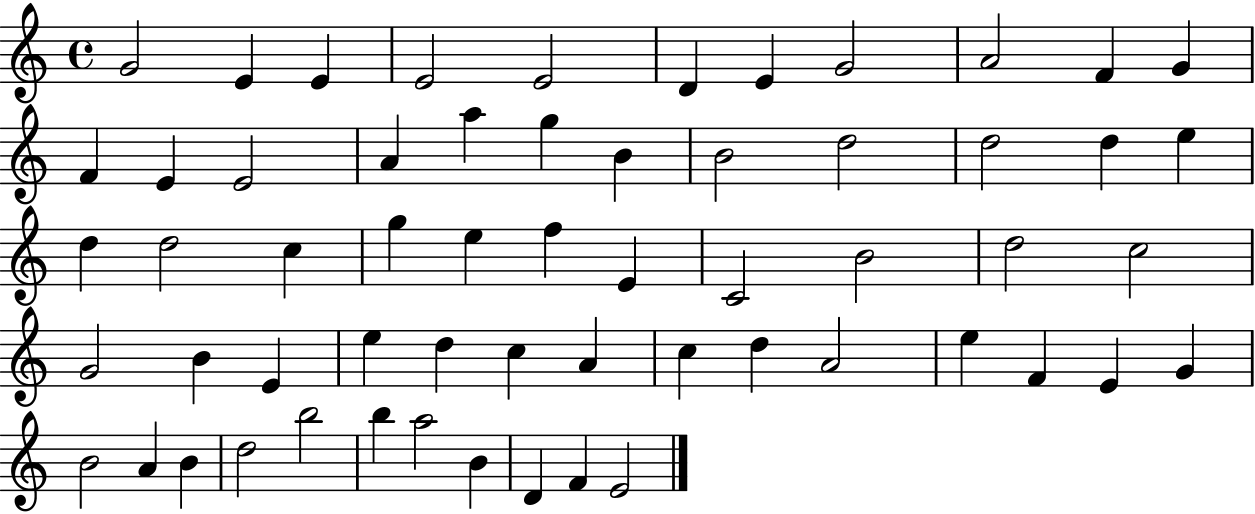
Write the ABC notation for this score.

X:1
T:
M:C
L:1/8
K:C
G4 E2 E2 | E4 E4 | D2 E2 G4 | A4 F2 G2 |
F2 E2 E4 | A2 a2 g2 B2 | B4 d4 | d4 d2 e2 |
d2 d4 c2 | g2 e2 f2 E2 | C4 B4 | d4 c4 |
G4 B2 E2 | e2 d2 c2 A2 | c2 d2 A4 | e2 F2 E2 G2 |
B4 A2 B2 | d4 b4 | b2 a4 B2 | D2 F2 E4 |]